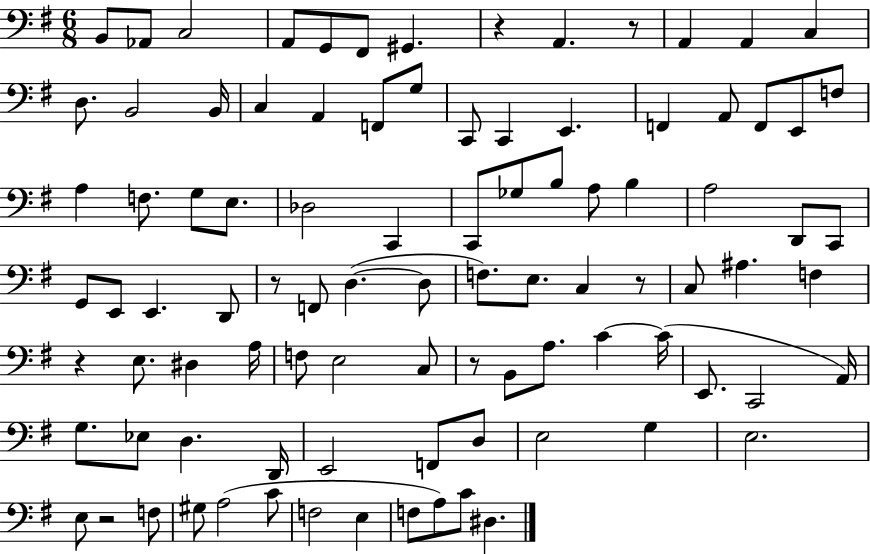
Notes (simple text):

B2/e Ab2/e C3/h A2/e G2/e F#2/e G#2/q. R/q A2/q. R/e A2/q A2/q C3/q D3/e. B2/h B2/s C3/q A2/q F2/e G3/e C2/e C2/q E2/q. F2/q A2/e F2/e E2/e F3/e A3/q F3/e. G3/e E3/e. Db3/h C2/q C2/e Gb3/e B3/e A3/e B3/q A3/h D2/e C2/e G2/e E2/e E2/q. D2/e R/e F2/e D3/q. D3/e F3/e. E3/e. C3/q R/e C3/e A#3/q. F3/q R/q E3/e. D#3/q A3/s F3/e E3/h C3/e R/e B2/e A3/e. C4/q C4/s E2/e. C2/h A2/s G3/e. Eb3/e D3/q. D2/s E2/h F2/e D3/e E3/h G3/q E3/h. E3/e R/h F3/e G#3/e A3/h C4/e F3/h E3/q F3/e A3/e C4/e D#3/q.